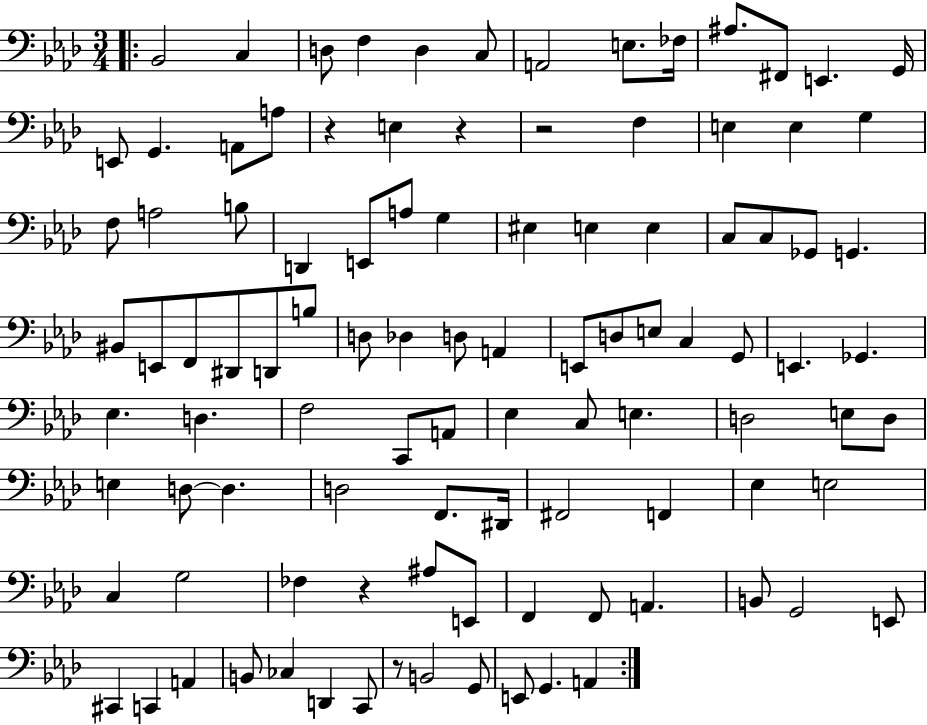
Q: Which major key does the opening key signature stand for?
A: Ab major